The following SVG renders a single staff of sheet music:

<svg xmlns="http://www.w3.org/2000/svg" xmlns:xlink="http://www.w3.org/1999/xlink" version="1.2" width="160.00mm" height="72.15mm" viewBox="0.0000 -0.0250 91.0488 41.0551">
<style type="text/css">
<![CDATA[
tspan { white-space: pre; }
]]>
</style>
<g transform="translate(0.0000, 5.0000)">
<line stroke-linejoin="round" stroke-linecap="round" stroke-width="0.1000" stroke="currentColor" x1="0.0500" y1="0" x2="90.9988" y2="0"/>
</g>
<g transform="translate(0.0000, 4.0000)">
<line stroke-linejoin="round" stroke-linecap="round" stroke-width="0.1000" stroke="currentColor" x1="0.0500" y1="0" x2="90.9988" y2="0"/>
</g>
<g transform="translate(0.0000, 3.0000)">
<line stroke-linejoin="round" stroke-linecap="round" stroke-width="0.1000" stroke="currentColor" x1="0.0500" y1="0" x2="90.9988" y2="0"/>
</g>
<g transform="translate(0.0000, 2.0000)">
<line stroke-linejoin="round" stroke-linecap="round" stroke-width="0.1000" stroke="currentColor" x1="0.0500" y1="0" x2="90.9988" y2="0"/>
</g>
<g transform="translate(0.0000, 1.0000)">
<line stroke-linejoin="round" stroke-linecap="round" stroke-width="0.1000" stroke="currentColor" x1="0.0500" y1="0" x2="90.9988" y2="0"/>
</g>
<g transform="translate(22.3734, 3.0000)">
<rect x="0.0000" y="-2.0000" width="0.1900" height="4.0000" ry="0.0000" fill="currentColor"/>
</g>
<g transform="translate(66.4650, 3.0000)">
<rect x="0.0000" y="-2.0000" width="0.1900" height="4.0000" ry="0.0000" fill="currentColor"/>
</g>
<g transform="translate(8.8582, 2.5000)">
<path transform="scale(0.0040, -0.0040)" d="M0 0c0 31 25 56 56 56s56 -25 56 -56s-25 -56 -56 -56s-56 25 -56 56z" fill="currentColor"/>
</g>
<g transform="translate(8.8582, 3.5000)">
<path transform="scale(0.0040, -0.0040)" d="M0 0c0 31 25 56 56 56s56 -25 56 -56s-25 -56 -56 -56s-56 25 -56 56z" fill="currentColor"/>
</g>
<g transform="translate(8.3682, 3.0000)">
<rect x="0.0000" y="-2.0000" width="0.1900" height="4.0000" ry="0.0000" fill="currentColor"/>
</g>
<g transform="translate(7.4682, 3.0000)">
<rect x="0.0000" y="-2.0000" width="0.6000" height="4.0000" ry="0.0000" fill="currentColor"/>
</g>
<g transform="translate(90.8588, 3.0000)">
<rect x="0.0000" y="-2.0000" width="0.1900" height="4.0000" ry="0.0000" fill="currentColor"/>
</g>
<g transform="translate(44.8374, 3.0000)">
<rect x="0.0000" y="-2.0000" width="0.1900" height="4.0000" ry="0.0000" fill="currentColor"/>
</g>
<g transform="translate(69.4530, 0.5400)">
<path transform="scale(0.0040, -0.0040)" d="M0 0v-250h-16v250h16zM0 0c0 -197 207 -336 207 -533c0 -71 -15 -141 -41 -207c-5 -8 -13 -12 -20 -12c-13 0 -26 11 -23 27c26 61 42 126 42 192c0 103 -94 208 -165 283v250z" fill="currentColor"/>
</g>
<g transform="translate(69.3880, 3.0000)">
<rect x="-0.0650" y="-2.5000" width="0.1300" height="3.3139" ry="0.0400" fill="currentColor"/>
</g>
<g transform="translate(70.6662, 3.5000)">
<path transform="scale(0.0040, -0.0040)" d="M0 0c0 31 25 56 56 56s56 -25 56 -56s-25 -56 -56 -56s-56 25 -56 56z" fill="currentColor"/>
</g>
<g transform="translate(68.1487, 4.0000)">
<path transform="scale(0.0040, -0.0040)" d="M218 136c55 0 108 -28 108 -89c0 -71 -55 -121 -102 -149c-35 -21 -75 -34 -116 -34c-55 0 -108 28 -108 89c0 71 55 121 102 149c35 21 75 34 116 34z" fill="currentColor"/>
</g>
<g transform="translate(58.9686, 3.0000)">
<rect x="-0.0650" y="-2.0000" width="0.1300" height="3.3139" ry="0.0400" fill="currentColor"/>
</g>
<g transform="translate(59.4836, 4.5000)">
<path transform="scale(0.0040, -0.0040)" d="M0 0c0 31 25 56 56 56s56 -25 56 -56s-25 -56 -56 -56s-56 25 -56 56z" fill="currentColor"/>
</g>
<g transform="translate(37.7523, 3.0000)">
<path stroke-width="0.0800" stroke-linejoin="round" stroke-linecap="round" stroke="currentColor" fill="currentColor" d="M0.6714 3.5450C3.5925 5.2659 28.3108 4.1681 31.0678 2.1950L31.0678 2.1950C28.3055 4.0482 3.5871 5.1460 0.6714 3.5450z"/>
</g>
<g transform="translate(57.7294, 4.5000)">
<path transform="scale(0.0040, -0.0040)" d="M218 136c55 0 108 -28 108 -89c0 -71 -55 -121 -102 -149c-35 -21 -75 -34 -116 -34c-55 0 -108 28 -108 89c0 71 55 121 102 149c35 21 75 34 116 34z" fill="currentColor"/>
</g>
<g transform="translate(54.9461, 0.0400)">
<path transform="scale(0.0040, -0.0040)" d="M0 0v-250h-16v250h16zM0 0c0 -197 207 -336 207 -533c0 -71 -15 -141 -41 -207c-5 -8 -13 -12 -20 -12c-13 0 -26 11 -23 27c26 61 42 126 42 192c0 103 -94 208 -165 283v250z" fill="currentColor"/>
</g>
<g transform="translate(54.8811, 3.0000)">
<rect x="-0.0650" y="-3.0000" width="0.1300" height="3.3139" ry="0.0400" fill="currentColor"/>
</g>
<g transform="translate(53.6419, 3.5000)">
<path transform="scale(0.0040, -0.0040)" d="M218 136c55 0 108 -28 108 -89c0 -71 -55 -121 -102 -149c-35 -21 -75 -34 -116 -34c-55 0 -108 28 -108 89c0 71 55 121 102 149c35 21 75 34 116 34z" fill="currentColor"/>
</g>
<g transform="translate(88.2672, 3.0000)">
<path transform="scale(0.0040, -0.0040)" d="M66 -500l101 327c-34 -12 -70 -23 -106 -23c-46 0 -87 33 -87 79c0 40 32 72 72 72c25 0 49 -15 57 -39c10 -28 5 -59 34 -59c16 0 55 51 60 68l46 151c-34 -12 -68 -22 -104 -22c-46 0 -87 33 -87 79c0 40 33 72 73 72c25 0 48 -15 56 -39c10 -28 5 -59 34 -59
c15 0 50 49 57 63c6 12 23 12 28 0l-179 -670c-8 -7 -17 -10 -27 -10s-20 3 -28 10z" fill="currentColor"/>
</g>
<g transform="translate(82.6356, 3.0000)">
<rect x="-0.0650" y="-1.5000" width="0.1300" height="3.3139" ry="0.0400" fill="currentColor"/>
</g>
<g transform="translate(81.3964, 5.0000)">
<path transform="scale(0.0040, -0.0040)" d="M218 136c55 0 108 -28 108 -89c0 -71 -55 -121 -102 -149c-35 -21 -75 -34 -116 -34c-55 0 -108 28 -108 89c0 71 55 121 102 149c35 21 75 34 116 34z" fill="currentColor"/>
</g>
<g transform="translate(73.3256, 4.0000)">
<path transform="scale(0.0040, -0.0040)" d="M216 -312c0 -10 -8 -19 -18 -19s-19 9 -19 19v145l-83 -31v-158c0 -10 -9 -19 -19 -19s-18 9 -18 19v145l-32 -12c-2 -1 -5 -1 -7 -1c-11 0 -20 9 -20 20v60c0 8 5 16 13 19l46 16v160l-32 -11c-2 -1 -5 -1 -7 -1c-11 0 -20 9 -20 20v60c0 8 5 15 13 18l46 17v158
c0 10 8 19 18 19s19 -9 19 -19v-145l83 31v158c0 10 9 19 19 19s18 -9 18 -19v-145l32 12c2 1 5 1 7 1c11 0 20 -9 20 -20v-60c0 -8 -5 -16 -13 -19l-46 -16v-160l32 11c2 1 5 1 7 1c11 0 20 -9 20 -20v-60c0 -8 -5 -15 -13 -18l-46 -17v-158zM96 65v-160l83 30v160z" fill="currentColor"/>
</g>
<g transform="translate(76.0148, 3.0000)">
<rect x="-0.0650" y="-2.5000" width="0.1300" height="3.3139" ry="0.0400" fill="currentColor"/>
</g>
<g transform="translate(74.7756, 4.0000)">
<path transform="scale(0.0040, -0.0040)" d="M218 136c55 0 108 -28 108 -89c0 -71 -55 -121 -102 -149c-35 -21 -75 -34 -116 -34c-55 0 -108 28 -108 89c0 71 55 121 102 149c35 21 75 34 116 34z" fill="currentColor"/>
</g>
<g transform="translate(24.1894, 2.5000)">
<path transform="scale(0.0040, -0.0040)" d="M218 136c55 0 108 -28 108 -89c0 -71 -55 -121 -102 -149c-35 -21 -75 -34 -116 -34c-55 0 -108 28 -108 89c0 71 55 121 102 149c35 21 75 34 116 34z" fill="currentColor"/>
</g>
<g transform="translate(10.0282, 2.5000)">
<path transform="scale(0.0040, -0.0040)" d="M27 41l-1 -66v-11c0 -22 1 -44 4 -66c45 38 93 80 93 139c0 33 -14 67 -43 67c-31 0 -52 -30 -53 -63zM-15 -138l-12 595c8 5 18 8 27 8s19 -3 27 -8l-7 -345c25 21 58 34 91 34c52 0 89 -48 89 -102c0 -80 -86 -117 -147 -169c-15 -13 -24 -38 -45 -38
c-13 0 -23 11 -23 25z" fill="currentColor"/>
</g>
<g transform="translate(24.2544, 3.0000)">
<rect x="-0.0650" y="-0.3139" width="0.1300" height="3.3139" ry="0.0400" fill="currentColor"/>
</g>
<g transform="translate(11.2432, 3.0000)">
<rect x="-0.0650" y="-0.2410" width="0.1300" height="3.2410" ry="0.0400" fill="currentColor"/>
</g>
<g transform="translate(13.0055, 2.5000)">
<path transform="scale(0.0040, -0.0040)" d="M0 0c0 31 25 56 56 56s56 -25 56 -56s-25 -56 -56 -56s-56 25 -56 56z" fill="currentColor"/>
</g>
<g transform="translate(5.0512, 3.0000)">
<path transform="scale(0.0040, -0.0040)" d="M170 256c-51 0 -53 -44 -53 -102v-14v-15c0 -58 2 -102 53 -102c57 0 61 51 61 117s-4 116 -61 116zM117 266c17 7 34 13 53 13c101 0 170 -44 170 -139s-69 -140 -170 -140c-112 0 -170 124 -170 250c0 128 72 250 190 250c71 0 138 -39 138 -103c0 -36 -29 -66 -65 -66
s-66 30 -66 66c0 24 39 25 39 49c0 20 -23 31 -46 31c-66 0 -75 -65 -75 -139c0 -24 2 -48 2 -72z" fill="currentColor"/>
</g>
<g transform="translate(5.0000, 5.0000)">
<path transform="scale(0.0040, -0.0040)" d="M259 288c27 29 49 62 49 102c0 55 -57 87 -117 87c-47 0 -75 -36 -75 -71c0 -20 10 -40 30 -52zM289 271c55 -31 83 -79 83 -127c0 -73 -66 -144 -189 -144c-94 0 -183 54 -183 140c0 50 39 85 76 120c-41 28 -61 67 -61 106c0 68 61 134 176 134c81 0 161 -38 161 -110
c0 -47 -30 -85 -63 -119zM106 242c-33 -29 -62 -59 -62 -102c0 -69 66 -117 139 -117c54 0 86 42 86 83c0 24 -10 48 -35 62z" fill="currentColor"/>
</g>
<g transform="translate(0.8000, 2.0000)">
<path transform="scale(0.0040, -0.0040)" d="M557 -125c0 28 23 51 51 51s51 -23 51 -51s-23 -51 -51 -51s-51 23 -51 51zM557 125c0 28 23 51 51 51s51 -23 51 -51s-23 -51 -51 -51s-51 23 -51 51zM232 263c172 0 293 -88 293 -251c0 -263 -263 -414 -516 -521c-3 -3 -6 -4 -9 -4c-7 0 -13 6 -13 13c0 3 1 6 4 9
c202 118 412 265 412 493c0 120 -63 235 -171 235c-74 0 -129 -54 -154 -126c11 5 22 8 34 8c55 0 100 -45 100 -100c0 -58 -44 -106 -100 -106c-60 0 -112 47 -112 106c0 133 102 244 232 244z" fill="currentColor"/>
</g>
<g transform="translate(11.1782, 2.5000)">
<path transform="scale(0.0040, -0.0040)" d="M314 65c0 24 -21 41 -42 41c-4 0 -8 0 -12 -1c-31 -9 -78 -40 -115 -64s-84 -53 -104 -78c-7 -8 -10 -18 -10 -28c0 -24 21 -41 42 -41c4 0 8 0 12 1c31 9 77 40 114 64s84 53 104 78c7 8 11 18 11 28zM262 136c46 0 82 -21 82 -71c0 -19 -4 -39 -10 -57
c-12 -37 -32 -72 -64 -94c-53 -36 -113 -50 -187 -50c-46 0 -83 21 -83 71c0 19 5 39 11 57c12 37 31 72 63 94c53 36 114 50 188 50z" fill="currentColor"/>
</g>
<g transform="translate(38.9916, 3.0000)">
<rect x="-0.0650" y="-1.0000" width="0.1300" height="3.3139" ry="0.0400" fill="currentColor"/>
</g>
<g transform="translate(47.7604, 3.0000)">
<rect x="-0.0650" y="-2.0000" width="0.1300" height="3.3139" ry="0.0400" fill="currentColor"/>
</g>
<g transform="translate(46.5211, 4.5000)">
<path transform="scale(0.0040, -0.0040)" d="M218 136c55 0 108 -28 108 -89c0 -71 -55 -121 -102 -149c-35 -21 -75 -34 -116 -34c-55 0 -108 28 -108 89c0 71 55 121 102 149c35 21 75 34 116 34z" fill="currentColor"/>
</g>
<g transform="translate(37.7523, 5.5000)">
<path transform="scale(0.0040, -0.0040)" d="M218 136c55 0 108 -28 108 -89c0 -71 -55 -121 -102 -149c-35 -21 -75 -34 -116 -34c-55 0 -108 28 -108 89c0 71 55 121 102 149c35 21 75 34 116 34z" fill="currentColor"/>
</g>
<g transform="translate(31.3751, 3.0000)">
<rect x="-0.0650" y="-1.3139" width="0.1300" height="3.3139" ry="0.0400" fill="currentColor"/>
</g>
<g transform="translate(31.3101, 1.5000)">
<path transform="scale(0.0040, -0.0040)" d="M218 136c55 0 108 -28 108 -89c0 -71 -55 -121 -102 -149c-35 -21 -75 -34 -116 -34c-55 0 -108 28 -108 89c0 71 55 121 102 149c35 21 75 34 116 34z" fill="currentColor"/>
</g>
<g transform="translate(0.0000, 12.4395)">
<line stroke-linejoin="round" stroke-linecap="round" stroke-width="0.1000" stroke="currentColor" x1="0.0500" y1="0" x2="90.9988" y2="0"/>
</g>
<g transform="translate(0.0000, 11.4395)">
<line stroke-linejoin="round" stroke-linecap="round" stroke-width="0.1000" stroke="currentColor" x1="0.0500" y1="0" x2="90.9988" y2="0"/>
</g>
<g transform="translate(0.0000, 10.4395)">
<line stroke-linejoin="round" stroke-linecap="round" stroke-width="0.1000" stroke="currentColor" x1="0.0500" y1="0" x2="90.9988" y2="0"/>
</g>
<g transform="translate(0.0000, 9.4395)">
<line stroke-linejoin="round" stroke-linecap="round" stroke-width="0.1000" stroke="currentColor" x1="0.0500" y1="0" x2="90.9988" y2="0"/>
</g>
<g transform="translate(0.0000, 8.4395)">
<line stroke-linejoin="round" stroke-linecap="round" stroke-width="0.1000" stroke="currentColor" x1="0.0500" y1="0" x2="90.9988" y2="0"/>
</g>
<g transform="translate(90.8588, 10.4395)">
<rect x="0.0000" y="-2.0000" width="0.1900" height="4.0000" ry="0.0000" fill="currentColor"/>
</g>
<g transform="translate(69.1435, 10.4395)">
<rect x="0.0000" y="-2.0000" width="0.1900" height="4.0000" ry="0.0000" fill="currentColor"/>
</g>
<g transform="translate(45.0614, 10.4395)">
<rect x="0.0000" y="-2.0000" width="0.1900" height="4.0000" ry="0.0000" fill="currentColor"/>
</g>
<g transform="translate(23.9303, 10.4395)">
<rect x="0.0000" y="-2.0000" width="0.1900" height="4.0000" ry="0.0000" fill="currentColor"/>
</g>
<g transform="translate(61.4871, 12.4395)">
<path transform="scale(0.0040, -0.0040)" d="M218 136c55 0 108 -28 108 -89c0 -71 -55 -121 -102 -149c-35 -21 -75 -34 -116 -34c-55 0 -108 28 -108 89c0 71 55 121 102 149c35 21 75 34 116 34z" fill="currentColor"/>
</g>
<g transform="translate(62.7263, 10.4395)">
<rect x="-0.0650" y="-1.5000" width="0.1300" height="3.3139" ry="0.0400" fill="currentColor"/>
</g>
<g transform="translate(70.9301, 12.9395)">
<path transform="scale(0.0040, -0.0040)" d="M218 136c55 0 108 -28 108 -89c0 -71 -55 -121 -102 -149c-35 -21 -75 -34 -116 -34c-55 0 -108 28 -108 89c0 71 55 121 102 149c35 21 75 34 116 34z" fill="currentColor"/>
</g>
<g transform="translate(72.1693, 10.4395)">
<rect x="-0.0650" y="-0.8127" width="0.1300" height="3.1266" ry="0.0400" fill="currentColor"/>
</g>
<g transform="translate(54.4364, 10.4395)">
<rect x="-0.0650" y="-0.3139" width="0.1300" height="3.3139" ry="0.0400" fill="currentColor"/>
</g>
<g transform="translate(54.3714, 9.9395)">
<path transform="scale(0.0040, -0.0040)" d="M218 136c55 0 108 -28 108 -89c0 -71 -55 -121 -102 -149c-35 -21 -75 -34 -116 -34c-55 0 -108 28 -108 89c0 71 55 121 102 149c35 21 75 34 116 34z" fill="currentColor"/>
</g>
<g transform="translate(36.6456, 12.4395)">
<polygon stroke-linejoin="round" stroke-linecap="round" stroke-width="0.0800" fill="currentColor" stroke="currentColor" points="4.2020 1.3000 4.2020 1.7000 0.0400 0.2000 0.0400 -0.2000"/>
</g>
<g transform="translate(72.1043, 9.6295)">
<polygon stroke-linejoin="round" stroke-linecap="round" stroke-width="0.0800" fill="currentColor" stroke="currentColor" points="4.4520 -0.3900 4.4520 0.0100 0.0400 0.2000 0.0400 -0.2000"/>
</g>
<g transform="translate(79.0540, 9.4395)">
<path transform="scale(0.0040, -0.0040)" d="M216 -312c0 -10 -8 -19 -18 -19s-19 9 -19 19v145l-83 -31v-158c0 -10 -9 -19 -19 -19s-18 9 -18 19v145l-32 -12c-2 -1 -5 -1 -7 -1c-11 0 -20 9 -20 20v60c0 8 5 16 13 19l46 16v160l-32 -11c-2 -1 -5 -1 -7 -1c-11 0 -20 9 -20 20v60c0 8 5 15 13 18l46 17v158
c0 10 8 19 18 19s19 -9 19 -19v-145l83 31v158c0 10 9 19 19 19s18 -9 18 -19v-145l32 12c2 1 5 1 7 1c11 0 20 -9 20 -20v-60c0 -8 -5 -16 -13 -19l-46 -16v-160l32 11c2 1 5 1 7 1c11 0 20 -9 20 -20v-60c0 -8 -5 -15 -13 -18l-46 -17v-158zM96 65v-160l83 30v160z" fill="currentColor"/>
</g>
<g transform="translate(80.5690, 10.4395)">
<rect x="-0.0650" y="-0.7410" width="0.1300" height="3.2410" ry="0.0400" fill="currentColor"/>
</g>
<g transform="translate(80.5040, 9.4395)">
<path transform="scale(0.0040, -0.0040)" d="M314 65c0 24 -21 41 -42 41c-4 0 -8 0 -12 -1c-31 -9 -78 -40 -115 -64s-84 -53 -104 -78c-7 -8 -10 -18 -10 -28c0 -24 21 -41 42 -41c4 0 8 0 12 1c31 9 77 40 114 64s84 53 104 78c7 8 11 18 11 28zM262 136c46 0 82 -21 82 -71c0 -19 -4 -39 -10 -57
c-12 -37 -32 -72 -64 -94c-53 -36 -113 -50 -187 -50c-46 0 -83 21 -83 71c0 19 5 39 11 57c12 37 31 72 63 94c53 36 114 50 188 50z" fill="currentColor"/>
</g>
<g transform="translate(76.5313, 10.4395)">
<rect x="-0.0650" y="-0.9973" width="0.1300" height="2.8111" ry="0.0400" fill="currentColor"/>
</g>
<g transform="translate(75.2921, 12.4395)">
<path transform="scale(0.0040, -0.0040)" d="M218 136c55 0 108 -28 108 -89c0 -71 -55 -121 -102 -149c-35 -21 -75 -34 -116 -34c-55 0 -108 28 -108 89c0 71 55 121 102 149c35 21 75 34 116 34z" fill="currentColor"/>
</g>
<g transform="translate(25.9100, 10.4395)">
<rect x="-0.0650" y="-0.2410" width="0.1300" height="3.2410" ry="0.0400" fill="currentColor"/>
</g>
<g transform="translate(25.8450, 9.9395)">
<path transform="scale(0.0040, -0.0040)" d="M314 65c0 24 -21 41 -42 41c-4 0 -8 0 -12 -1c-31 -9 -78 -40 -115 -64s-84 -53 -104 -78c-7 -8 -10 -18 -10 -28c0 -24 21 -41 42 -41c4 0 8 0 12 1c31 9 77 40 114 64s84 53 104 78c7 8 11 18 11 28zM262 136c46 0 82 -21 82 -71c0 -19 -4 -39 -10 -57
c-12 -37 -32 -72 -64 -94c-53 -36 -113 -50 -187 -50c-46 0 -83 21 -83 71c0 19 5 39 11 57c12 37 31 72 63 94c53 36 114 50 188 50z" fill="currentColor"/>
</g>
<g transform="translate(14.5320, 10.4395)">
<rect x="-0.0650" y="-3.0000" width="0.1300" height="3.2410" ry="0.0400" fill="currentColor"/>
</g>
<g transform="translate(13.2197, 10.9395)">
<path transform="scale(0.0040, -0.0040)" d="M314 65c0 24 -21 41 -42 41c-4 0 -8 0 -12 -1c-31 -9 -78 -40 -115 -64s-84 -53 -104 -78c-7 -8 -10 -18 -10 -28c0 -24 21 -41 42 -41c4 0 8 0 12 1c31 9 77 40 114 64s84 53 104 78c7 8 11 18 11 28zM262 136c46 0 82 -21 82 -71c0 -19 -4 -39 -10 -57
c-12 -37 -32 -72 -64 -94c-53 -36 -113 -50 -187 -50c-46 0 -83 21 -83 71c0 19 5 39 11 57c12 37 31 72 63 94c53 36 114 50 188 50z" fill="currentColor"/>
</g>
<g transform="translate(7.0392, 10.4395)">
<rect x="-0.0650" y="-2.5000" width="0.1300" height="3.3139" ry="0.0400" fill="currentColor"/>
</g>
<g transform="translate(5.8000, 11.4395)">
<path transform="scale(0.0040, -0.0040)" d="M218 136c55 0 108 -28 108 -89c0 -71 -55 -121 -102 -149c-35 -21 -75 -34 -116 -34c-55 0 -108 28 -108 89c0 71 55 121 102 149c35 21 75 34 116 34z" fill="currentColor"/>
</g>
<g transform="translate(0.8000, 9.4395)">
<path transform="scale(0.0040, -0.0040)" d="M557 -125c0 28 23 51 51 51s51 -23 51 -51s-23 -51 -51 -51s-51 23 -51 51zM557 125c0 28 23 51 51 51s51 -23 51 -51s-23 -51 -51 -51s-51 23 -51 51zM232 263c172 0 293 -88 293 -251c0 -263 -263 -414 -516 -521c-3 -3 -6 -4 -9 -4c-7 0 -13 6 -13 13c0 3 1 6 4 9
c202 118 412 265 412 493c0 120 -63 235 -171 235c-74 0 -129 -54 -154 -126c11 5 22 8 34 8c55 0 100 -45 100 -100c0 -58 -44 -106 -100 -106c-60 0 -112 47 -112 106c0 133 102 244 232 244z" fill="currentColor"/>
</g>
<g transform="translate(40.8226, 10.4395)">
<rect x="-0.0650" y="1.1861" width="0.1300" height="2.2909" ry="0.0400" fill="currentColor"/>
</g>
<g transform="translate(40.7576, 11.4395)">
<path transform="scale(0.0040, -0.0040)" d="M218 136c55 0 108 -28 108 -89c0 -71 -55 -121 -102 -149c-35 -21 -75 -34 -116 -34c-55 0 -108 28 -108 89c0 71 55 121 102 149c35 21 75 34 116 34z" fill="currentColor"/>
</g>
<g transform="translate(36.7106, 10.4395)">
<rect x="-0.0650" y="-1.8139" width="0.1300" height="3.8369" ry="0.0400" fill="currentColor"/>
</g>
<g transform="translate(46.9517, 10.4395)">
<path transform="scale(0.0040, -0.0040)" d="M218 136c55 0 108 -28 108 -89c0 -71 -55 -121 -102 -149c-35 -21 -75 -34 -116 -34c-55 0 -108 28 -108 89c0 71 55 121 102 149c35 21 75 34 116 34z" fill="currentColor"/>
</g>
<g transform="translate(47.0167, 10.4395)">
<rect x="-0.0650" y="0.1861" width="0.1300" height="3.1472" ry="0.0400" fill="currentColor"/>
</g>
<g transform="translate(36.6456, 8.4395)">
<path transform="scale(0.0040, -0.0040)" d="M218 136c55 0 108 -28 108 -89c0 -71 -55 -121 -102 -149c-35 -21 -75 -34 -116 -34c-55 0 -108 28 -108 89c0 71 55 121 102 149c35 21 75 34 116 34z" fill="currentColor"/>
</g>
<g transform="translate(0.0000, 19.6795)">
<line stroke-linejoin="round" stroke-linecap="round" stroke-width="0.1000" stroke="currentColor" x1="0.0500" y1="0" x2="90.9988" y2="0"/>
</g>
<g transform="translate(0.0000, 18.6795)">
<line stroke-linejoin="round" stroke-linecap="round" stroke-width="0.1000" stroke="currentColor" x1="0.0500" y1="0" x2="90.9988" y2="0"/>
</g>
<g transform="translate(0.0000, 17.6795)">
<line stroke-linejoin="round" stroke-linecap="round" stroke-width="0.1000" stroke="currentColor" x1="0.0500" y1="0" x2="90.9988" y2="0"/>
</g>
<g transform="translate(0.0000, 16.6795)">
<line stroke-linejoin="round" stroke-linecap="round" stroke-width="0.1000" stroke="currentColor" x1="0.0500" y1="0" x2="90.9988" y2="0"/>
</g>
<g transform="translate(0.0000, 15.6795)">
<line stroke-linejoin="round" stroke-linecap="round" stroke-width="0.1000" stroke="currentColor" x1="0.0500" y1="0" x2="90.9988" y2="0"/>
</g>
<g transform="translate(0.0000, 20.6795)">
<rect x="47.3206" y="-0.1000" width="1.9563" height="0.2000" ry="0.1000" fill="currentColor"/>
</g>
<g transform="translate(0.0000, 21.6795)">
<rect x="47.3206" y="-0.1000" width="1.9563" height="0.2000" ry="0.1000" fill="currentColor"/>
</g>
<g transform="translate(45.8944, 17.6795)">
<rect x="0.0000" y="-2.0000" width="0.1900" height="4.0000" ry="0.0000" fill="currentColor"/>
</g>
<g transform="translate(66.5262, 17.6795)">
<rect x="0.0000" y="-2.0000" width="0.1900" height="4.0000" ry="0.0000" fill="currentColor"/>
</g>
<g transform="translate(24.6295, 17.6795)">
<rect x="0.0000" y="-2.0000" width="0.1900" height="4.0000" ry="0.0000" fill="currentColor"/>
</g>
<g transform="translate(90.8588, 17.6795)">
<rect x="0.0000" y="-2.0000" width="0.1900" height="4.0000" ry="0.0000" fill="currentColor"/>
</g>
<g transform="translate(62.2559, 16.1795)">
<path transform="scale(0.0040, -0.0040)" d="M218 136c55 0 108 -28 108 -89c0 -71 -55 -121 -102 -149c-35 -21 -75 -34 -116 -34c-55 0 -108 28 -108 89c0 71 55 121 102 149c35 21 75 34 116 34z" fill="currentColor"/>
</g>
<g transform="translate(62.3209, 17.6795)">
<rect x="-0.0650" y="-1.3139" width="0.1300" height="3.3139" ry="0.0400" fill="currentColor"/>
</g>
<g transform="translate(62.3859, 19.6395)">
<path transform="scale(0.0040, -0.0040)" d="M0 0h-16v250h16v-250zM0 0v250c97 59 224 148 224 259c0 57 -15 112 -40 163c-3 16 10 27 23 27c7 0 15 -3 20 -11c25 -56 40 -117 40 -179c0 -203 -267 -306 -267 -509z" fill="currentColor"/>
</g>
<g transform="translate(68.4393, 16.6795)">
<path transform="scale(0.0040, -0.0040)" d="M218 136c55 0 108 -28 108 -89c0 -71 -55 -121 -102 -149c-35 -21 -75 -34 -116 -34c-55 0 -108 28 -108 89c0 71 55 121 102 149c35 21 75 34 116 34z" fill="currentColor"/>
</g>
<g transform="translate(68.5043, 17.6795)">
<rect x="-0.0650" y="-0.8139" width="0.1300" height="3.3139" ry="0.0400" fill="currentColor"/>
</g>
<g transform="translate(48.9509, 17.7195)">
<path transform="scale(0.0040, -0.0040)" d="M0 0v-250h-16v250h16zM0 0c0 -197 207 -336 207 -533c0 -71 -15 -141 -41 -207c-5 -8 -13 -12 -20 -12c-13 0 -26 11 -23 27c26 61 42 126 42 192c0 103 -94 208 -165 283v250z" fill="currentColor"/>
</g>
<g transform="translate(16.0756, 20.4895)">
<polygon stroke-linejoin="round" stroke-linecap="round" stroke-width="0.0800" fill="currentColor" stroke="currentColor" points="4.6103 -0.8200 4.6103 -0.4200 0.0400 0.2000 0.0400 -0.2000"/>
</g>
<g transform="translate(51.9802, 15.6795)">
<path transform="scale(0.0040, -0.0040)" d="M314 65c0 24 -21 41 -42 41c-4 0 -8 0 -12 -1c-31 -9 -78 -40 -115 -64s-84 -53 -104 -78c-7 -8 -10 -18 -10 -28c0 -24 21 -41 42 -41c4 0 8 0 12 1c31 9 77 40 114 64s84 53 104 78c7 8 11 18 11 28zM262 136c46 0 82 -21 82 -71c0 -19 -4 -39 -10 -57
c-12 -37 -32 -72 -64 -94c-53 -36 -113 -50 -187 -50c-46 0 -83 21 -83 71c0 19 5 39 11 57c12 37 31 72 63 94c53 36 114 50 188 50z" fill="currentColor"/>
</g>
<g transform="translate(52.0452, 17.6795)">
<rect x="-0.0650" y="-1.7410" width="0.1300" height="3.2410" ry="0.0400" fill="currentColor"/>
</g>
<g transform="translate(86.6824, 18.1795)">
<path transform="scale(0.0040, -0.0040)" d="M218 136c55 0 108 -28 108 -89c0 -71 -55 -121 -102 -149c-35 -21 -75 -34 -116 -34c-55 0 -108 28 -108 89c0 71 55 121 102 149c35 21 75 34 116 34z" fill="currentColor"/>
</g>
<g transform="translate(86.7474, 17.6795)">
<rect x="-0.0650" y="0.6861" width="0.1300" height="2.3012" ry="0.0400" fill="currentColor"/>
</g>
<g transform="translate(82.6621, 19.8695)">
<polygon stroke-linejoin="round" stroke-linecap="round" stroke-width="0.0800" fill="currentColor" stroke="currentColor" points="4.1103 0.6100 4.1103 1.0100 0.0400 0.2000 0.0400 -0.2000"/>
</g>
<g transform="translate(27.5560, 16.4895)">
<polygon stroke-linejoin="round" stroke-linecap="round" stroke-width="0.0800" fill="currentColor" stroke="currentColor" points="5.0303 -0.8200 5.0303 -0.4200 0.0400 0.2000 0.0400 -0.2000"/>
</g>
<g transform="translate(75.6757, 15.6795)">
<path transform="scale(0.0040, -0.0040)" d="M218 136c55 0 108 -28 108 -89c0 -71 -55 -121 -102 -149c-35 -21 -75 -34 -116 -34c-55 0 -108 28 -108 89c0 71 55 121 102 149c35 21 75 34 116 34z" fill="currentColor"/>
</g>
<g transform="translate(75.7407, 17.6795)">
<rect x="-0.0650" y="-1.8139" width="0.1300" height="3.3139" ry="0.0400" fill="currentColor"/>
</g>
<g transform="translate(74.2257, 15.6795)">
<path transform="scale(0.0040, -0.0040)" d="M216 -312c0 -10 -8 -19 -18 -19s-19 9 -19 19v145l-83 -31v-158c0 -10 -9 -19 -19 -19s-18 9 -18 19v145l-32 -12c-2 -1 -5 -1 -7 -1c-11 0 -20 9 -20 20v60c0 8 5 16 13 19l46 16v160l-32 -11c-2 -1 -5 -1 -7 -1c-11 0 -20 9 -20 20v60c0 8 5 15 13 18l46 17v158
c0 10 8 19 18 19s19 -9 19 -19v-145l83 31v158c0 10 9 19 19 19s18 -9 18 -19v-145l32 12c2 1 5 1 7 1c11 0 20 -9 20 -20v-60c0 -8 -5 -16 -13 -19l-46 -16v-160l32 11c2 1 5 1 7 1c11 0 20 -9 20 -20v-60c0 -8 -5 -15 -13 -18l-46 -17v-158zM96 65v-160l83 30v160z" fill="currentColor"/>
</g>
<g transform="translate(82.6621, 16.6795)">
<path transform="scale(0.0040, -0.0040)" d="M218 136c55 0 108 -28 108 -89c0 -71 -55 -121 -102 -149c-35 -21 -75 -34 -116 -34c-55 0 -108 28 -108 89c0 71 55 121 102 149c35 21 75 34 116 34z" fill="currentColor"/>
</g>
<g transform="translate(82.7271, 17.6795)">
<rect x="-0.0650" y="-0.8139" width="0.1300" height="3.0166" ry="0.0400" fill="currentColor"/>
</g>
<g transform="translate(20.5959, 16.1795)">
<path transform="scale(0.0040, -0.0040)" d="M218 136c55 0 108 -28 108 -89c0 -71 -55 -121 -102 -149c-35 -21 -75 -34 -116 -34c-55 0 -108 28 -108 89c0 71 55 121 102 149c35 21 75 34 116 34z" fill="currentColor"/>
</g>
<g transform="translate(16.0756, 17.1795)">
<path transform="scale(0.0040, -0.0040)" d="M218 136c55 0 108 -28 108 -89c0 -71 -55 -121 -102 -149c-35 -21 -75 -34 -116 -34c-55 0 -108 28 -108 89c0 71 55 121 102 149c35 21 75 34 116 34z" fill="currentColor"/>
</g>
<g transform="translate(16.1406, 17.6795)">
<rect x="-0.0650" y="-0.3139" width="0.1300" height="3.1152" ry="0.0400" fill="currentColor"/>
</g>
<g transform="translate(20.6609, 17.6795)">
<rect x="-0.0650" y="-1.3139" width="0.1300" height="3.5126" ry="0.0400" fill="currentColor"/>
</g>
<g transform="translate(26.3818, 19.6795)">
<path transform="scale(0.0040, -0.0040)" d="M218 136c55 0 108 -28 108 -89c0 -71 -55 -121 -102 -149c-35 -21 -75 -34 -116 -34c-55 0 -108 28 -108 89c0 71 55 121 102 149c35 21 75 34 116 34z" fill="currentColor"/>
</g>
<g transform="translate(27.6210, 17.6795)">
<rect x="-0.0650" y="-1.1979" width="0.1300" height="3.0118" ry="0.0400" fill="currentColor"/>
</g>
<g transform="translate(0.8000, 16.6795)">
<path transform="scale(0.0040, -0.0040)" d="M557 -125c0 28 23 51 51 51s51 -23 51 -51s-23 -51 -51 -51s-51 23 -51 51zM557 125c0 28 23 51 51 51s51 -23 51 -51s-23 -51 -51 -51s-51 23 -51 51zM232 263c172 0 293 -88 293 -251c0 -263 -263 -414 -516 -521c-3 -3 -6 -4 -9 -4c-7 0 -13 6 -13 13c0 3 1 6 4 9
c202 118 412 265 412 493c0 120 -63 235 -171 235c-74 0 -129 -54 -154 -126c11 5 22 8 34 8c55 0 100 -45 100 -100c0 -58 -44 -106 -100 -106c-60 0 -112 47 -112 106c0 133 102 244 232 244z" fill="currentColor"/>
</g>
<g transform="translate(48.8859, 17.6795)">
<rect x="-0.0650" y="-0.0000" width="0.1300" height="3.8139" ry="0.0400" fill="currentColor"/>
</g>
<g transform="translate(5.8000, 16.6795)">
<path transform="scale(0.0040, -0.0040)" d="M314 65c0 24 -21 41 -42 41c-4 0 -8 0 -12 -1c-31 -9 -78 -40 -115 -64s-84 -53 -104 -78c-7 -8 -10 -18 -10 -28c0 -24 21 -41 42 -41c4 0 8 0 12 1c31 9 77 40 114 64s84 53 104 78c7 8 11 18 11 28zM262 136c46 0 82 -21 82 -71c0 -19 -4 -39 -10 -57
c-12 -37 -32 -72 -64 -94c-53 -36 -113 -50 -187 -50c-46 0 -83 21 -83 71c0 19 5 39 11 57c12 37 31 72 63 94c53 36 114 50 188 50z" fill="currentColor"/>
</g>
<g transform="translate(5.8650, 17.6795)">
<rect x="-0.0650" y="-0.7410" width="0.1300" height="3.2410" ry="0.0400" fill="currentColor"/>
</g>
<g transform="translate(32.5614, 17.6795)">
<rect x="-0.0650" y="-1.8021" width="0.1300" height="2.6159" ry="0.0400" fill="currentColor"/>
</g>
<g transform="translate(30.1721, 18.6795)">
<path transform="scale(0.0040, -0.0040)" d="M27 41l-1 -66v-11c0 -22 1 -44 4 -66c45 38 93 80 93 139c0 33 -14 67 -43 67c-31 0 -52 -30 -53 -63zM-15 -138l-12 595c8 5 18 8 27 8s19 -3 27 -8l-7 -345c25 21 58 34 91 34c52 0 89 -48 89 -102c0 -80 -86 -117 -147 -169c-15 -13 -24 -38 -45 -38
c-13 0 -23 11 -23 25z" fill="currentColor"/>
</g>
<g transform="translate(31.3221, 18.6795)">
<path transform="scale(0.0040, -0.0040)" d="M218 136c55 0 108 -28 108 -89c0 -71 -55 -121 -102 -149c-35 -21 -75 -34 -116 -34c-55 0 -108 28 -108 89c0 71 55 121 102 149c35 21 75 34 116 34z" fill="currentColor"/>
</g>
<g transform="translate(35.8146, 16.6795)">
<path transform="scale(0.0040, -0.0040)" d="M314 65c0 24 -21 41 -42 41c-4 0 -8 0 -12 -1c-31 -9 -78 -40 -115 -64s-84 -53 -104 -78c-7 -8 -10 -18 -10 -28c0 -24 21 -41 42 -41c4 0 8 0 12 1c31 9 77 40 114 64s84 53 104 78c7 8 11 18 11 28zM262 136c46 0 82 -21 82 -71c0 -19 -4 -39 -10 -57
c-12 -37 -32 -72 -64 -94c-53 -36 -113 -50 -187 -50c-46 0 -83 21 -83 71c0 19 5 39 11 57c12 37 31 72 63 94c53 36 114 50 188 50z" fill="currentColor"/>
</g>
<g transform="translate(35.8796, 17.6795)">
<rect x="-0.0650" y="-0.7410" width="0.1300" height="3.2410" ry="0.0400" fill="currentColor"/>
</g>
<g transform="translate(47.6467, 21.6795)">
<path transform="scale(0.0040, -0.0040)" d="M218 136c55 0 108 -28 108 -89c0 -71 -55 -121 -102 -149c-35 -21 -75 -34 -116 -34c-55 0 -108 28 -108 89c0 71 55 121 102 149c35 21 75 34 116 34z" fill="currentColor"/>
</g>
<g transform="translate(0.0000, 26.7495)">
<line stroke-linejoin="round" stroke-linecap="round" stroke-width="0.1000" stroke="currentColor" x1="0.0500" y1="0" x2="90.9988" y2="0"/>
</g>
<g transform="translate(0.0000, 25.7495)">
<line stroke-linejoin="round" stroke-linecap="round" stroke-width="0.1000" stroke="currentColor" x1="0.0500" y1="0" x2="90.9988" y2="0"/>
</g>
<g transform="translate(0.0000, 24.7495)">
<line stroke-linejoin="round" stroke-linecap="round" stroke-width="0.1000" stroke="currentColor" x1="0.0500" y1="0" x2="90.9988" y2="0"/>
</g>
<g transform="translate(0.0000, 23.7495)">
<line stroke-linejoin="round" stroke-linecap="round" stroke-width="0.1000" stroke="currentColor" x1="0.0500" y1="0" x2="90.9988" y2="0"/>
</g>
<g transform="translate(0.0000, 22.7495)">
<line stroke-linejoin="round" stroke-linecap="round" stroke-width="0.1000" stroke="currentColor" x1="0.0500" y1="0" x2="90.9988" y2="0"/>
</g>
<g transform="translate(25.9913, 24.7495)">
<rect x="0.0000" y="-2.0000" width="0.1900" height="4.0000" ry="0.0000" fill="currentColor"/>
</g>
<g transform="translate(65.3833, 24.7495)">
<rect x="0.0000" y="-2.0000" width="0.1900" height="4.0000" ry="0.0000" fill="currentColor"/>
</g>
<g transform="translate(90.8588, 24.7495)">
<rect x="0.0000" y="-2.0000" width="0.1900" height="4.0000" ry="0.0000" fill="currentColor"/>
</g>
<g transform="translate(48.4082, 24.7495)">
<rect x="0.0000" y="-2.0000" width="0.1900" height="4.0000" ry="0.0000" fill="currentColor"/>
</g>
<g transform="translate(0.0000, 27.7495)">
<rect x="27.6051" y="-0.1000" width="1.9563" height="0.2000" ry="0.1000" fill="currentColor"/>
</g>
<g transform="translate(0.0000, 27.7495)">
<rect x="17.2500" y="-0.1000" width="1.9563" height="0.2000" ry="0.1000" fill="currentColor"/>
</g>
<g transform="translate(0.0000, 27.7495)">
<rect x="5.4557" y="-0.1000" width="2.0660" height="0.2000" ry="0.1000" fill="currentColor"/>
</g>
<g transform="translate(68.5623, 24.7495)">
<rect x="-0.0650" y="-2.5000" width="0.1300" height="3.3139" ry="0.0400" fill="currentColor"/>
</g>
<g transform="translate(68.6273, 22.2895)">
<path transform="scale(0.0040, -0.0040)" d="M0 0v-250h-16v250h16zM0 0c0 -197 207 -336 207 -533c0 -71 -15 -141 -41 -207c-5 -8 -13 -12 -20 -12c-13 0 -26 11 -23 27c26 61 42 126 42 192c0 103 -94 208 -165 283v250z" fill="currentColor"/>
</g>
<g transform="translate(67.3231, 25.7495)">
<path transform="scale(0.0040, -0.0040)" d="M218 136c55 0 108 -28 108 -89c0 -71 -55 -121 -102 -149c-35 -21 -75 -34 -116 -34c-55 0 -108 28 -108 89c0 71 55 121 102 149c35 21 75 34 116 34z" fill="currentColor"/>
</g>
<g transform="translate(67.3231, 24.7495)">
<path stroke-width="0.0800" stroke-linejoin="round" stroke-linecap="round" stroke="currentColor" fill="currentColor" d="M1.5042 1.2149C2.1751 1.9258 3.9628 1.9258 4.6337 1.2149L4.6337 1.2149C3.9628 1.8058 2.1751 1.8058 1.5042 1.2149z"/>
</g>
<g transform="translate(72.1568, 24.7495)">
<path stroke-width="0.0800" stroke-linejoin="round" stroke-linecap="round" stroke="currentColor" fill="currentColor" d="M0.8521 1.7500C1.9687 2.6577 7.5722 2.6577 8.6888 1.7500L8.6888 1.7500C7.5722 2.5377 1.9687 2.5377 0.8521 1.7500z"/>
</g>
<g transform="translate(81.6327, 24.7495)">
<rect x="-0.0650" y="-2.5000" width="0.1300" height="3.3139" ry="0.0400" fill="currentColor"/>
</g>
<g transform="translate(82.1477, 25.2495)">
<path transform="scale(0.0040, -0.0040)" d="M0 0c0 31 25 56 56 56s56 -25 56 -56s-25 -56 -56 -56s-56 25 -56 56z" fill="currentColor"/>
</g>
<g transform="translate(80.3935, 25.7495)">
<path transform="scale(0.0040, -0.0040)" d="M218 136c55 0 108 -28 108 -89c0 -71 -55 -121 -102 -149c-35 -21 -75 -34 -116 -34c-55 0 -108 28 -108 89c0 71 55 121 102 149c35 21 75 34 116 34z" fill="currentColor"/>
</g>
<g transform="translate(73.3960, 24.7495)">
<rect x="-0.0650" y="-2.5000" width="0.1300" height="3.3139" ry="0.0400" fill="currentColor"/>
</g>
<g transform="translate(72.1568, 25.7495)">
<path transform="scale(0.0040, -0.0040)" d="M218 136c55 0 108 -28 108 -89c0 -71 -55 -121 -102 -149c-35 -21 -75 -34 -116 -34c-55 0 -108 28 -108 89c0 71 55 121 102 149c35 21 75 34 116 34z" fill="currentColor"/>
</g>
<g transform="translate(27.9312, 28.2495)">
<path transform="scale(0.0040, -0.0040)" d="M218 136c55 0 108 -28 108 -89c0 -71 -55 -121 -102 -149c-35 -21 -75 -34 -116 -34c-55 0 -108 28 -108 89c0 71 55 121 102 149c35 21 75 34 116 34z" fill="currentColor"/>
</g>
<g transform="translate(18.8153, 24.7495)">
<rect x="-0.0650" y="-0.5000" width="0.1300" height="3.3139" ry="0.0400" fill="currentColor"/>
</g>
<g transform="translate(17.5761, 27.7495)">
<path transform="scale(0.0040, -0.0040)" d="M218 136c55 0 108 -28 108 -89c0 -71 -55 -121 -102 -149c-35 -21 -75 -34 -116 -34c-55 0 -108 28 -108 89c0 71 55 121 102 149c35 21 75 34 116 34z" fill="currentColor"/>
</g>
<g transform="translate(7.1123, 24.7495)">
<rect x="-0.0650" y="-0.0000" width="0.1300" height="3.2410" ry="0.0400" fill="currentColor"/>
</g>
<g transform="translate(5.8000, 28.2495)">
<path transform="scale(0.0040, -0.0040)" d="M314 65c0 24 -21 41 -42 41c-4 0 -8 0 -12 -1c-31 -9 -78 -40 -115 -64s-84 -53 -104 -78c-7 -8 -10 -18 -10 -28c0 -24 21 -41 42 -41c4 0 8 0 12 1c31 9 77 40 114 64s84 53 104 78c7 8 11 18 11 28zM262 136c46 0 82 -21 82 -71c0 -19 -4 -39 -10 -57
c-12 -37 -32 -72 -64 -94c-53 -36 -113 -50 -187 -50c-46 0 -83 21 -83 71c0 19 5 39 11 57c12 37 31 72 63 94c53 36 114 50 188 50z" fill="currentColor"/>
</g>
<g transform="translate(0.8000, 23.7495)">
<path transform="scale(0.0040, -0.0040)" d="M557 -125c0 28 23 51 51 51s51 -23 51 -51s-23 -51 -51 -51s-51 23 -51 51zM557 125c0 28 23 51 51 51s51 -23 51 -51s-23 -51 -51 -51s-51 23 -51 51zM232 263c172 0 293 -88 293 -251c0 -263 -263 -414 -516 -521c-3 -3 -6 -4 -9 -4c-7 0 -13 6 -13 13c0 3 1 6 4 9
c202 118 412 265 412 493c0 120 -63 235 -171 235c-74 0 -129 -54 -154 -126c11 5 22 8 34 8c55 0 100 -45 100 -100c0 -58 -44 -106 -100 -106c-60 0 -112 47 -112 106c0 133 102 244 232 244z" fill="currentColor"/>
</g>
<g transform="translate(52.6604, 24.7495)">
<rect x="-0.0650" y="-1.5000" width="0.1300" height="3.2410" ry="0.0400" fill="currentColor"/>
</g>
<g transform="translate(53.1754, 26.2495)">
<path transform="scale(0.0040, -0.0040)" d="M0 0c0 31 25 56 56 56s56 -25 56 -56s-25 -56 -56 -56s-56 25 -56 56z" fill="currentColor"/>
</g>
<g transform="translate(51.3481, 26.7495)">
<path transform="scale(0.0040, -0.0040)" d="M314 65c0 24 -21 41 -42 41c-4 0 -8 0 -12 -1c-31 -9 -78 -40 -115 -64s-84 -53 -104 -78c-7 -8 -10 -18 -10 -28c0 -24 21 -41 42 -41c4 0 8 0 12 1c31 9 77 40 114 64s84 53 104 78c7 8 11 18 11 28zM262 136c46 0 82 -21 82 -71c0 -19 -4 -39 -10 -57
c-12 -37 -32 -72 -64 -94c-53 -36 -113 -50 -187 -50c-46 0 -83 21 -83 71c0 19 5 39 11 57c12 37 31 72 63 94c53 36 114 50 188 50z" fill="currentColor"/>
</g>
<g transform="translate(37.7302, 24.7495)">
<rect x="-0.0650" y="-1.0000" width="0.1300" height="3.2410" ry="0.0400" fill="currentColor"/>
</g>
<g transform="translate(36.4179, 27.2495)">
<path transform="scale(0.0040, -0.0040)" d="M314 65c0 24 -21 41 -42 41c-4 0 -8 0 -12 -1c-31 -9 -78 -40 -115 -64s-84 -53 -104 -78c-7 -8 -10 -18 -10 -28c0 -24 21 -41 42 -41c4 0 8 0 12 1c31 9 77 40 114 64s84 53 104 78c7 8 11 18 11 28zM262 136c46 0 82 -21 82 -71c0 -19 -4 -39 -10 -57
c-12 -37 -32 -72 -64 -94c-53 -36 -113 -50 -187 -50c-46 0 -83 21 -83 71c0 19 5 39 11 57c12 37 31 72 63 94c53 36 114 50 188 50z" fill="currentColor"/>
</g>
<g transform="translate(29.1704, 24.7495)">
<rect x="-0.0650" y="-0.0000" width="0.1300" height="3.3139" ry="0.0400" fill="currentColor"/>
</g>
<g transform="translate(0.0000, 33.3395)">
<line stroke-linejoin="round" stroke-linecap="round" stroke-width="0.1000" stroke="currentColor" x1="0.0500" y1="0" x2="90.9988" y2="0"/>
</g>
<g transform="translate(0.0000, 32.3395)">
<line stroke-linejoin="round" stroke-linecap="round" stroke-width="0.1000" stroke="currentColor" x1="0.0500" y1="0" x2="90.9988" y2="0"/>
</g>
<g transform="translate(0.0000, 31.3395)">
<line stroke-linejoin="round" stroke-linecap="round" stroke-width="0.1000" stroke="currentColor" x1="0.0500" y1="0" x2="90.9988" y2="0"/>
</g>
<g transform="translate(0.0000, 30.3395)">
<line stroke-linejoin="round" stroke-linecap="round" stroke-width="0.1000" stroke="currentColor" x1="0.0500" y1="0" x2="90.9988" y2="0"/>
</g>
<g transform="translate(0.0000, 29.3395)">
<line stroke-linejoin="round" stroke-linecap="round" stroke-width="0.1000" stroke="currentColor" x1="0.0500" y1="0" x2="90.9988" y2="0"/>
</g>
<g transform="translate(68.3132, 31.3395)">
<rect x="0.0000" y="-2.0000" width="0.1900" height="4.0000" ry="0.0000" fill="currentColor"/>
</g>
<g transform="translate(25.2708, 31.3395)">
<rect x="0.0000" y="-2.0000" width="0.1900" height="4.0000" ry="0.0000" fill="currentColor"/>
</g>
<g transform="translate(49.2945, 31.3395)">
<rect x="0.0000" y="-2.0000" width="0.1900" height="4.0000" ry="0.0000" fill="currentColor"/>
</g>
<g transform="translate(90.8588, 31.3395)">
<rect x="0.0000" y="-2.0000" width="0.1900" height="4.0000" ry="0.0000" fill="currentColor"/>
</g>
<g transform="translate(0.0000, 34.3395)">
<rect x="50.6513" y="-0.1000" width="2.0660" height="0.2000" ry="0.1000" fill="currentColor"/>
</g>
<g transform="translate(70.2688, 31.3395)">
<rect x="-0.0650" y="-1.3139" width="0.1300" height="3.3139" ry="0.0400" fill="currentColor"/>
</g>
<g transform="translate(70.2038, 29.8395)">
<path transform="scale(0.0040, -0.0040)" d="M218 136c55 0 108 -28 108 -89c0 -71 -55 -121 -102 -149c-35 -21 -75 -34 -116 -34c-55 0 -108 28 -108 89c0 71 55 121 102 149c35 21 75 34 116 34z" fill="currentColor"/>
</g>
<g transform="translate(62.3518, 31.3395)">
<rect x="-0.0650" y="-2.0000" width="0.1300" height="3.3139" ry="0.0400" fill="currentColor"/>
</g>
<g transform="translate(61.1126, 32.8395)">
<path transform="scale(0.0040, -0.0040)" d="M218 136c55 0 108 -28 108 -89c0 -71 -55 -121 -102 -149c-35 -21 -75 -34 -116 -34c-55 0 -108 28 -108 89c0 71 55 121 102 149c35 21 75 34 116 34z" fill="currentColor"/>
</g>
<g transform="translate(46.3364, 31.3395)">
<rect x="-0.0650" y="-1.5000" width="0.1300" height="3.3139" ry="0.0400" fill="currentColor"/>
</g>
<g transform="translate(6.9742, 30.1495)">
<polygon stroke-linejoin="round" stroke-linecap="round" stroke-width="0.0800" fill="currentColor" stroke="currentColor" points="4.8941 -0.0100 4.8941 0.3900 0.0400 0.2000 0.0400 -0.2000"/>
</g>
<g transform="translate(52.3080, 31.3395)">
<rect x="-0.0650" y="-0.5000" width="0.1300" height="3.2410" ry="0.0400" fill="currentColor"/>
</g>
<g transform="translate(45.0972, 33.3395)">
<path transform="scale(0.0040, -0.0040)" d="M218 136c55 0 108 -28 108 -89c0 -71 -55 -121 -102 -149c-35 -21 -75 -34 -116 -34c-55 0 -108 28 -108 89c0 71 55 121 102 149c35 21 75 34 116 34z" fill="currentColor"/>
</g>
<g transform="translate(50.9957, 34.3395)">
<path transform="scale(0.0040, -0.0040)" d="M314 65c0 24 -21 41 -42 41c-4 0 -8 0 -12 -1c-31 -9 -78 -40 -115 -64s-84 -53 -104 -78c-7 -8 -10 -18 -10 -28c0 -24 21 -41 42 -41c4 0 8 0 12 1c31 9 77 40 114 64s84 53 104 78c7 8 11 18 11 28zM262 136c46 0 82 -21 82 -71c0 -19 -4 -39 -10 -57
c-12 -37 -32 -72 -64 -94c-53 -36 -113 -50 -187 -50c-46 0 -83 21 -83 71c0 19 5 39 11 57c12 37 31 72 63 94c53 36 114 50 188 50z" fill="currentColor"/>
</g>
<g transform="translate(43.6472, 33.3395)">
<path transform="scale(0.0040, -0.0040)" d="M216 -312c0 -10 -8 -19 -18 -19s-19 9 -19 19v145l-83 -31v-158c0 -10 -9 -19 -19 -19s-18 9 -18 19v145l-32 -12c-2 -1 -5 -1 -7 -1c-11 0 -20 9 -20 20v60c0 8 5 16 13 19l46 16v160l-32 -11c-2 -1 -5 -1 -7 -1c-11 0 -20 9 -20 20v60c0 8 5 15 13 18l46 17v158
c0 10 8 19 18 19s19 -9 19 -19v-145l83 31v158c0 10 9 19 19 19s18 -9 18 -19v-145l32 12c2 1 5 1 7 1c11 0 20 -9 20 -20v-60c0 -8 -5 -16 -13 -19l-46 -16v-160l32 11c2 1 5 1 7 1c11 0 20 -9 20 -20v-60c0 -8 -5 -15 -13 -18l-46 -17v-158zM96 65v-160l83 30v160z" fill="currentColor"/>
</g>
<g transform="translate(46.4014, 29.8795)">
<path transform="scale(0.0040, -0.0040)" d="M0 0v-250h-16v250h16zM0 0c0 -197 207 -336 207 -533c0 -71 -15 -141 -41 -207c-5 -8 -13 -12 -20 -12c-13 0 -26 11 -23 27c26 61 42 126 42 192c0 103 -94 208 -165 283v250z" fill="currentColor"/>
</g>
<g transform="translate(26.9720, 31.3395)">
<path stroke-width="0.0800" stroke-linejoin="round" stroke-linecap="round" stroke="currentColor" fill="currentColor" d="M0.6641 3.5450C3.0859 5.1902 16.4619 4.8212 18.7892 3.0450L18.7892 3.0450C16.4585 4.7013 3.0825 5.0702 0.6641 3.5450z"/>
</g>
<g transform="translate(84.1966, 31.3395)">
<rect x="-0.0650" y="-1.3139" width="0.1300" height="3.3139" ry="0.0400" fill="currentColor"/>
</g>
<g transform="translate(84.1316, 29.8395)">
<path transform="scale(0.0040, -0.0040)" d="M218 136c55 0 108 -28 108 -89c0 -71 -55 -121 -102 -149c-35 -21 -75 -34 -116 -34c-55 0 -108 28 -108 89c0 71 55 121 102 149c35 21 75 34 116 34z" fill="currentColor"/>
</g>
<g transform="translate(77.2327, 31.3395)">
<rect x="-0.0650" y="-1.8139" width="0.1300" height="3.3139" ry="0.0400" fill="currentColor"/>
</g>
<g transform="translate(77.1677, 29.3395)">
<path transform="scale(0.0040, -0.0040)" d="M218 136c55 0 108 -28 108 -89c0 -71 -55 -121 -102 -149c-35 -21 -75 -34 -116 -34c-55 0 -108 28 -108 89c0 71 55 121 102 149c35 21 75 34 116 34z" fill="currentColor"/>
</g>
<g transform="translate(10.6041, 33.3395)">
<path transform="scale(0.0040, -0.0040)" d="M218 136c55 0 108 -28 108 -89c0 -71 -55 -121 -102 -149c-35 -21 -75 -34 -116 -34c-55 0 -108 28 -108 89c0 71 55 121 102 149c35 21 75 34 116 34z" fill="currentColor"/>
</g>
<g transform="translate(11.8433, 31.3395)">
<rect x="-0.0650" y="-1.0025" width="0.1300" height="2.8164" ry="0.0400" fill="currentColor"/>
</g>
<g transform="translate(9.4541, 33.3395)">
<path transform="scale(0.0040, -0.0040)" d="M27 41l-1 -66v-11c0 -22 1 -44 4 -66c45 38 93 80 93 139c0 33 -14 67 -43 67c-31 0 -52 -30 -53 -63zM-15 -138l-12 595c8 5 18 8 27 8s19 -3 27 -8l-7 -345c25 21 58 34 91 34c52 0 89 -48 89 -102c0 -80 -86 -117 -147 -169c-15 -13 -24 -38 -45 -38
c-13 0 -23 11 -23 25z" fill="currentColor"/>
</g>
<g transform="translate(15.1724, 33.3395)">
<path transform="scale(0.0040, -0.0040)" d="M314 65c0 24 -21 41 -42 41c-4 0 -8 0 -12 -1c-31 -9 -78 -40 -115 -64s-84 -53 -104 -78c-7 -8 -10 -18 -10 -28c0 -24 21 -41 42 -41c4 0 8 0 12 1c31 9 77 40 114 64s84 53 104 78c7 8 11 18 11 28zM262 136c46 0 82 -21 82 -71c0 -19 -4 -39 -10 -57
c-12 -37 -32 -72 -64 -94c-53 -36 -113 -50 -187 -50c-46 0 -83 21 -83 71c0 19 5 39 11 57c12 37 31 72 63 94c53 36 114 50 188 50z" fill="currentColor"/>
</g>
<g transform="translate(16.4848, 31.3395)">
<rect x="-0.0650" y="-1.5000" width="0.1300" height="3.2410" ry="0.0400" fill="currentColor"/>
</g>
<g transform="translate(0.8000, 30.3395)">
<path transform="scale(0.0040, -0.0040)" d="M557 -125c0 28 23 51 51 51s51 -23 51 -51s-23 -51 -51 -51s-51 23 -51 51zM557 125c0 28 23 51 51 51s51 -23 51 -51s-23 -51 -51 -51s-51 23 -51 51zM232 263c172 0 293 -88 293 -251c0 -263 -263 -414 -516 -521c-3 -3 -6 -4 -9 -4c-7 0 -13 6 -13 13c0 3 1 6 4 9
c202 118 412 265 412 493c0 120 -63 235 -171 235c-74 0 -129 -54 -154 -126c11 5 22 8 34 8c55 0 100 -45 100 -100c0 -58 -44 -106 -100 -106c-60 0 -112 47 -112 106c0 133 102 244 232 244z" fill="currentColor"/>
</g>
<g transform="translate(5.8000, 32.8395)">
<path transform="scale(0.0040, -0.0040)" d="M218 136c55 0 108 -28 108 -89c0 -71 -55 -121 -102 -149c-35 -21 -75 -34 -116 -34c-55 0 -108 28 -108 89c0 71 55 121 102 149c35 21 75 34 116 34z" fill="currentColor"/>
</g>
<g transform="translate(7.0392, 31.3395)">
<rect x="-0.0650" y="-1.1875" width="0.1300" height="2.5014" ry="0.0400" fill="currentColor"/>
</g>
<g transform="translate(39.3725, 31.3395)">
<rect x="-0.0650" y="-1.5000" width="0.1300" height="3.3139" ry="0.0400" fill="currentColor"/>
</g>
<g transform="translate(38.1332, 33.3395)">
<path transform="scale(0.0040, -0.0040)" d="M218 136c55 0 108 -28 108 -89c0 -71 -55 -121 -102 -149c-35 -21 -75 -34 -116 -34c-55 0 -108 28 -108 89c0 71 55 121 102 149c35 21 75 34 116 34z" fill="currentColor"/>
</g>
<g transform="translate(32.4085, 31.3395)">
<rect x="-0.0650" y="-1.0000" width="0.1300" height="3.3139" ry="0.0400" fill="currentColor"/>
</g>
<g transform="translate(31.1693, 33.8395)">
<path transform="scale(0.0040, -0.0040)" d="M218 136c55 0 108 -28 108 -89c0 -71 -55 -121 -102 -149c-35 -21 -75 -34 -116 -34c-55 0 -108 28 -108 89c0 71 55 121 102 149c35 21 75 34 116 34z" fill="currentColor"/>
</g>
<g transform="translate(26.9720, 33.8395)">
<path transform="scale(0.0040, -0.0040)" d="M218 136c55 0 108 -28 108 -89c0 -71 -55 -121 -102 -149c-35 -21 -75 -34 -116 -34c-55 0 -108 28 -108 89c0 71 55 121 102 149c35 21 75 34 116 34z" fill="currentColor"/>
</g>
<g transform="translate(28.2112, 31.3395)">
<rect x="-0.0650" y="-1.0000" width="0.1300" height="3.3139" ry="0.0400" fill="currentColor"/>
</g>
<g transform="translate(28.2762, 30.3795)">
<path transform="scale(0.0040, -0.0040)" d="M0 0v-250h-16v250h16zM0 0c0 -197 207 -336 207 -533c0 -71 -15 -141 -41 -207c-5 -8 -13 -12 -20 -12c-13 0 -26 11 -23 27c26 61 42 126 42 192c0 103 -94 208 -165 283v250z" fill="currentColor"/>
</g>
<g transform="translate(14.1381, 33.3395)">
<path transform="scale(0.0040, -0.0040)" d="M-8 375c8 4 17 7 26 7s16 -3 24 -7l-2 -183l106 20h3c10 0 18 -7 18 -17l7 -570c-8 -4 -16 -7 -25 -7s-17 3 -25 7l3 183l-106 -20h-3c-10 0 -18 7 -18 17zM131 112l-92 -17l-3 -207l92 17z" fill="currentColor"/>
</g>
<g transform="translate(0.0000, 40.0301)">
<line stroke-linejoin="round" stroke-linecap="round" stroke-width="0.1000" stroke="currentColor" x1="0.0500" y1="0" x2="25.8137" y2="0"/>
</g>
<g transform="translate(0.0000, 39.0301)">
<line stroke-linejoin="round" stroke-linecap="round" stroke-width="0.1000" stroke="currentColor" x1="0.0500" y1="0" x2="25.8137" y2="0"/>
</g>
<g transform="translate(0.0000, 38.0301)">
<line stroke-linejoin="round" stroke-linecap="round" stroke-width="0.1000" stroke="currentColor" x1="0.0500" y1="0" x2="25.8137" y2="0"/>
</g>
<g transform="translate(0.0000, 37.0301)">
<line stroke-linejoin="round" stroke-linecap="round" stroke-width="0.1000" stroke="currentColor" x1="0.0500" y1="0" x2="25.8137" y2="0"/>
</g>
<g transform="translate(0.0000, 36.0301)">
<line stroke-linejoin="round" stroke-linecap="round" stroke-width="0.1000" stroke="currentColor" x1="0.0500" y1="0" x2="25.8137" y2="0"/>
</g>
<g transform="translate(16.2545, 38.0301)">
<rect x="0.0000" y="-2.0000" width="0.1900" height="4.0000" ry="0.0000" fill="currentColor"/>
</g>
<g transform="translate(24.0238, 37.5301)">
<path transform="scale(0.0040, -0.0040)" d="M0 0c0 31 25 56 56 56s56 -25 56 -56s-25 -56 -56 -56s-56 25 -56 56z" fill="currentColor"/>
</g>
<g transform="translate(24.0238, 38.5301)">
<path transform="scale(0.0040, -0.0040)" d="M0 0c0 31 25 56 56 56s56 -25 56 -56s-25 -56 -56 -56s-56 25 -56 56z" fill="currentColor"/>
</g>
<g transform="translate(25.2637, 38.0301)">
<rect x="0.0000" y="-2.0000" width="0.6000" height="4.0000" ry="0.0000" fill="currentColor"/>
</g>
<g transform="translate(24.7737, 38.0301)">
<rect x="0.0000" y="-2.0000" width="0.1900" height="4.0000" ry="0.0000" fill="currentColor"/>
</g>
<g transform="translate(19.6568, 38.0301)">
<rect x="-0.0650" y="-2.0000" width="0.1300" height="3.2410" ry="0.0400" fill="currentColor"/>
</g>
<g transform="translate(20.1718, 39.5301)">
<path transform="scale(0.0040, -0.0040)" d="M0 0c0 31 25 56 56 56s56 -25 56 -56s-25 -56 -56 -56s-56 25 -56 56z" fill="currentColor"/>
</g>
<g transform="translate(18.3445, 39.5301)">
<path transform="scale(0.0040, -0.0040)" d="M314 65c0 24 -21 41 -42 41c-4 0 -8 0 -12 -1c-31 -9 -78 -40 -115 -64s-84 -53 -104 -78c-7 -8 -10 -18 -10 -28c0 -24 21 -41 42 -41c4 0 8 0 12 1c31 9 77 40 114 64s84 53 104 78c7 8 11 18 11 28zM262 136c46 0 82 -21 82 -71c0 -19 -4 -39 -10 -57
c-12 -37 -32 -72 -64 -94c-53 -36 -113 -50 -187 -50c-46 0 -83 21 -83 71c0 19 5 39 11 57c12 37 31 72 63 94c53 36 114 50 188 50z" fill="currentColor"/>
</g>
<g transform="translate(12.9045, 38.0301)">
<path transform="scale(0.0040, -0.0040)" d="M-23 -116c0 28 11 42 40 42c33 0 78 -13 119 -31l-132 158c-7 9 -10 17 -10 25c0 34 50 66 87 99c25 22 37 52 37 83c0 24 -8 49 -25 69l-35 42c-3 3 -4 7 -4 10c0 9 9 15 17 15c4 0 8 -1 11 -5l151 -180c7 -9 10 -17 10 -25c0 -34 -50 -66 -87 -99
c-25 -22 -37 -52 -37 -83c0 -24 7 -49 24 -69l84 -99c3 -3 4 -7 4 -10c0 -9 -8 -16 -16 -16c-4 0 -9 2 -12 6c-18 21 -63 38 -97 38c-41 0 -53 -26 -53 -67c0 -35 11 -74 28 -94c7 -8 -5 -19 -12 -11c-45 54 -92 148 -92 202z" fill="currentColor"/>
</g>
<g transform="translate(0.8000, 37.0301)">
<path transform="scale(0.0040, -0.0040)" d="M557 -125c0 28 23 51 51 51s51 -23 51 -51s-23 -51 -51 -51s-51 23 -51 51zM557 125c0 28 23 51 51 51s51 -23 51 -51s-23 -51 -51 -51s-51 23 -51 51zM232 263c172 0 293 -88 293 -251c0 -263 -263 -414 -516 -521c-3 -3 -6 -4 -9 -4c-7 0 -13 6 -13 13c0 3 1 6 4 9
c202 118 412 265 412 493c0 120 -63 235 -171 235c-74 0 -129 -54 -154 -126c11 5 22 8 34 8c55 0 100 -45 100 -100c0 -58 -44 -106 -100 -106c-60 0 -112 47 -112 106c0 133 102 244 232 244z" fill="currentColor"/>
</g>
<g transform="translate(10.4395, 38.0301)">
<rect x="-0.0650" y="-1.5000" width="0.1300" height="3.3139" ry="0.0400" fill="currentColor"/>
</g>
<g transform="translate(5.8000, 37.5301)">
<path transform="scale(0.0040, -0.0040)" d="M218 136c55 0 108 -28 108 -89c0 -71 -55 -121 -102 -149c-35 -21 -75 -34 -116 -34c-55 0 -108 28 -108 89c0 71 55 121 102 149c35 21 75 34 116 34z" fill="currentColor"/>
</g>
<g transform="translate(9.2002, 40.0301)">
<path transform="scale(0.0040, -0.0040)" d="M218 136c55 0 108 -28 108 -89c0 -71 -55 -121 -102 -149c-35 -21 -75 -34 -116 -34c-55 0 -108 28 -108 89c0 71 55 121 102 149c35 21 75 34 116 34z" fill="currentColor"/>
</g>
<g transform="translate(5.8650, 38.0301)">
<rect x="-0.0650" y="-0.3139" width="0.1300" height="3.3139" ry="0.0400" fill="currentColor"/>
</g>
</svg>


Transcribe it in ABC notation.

X:1
T:
M:6/8
L:1/8
K:C clef=bass
|: _E,6 | E,2 G,2 (F,,2 | A,,2 C, A,,3 | B,,3/2) ^B,,2 G,,2 z/2 |
B,,2 C,4 | E,4 A, B,, | D,2 E,2 G,,2 | F,, G,, ^F,4 |
F,4 E, G, | G,, _B,, F,4 | C,, A,4 G, | F,2 ^A,2 F, C, |
D,,4 E,,2 | D,,2 F,,4 | G,,6 | B,,- B,,2- B,,3 |
A,, _G,, =G,,4 | (F,, F,,2 G,,2 ^G,,) | E,,4 A,,2 | G,2 A,2 G,2 |
E,2 G,,2 z2 | A,,6 :|